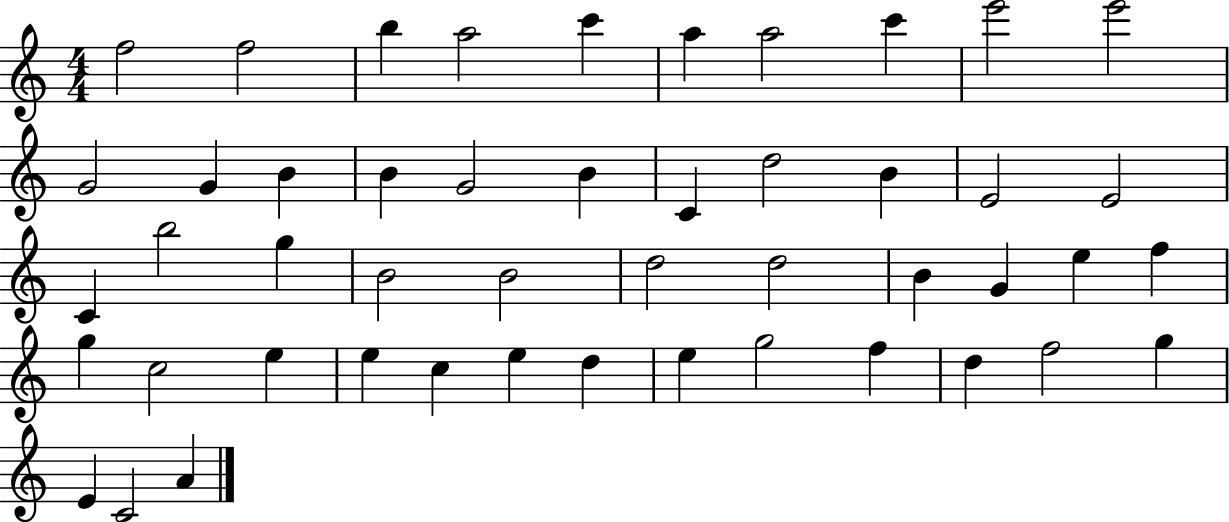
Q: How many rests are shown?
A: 0